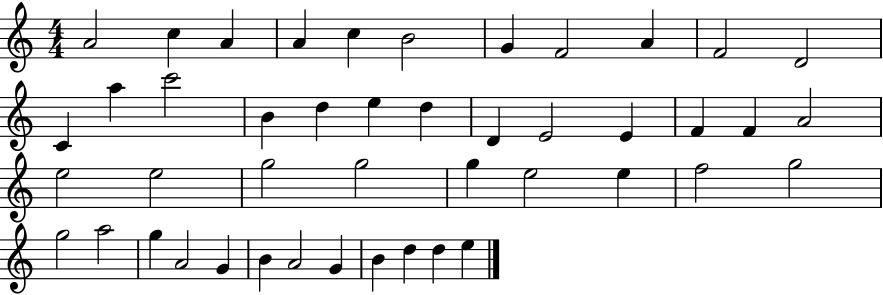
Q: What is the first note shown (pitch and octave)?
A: A4